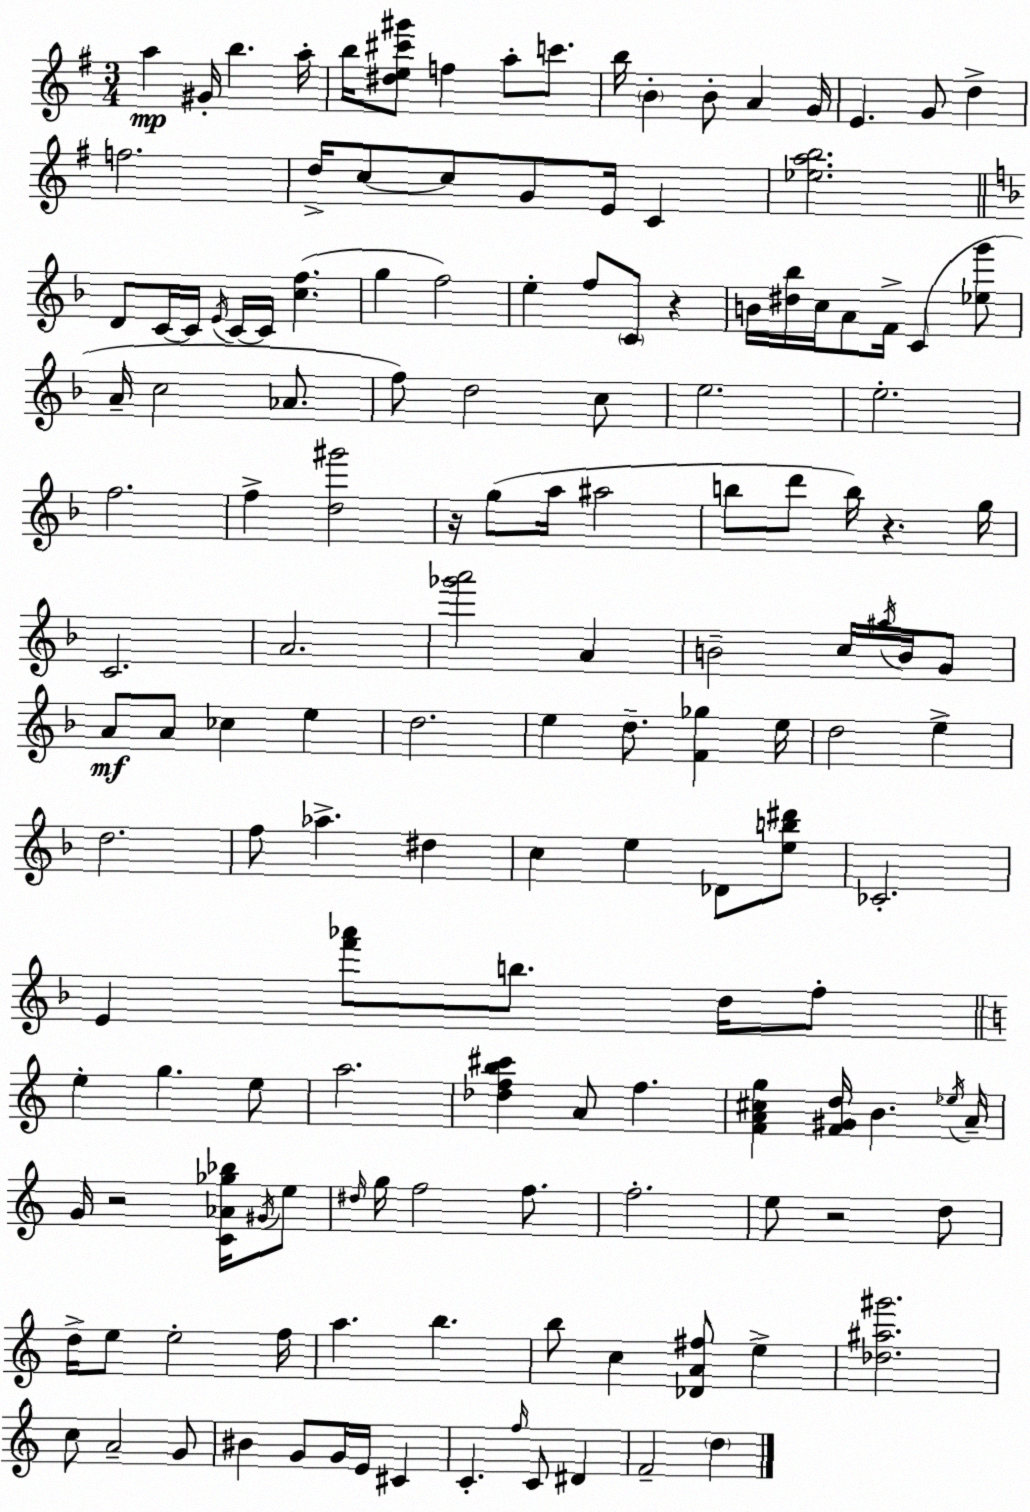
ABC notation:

X:1
T:
M:3/4
L:1/8
K:Em
!mp!a2 .^G/2 b3 .a/2 | b/2 [^de^c'^g'] =f2 .a =c'3/2 | b/2 .B2 .B A2 G/2 | E3 G !accent!d2 |
=f6 | !accent!d/2 c- c G E/2 C2 | [_eab]6 ||
K:Dm
D C/2- C/2 {/E/2} C/2- C/2 ([cf]3 | g2 f4) | .e2 f C z2 | =B/2 [^d_b]/2 c/2 A !accent!F/2 (C2 [_eg'] |
!tenuto!A/2 c4 _A3/2 | f) d4 c | e6 | .e6 |
f6 | !accent!f2 [d^g']4 | z/2 (g a/2 ^a4 | =b d' =b/2) z3 g/2 |
C6 | A6 | [_g'a']4 A2 | !tenuto!=B4 c/2 {/^a/2} =B/2 G |
!mf!A A _c2 e2 | d6 | e2 !tenuto!d3/2 [F_g]2 e/2 | d4 !accent!e2 |
d6 | f !accent!_a3 ^d2 | c2 e2 _D [e=b^d'] | ._C6 |
E2 [f'_a'] =b3/2 d/2 .f ||
K:C
.e2 g3 e | a6 | [_dfb^c']2 A f3 | [FA^cg]2 [F^Gd]/2 B3 {/_e/2} !tenuto!A/2 |
G/2 z4 [C_A_g_b]/2 {/^G/2} e | {^d/2} g/2 f4 f3/2 | .f6 | e z4 d |
!accent!d/2 e .e4 f/2 | a3 b3 | b c2 [_DA^f] !accent!e2 | [_d^a^g']6 |
c !tenuto!A4 G | ^B2 G G/2 E/2 ^C2 | .C3 {f/2} C ^D2 | !tenuto!F4 d2 |]